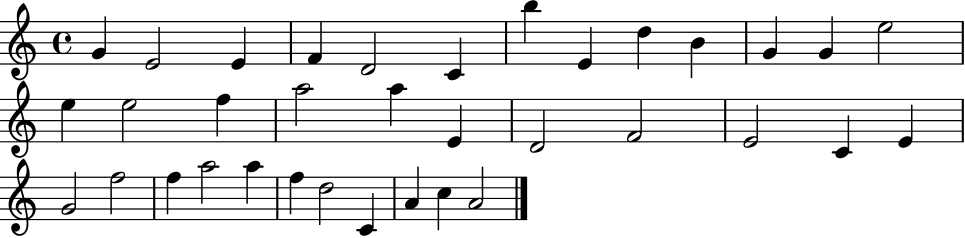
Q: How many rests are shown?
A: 0